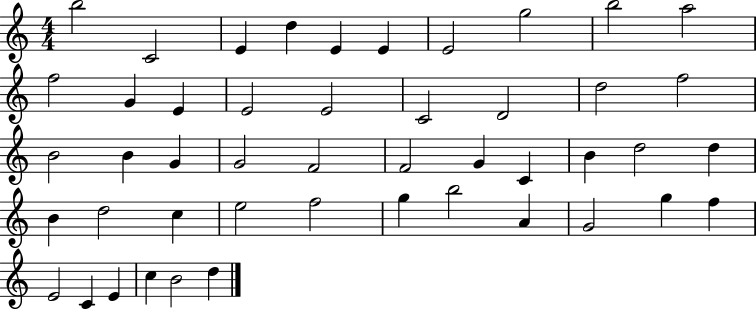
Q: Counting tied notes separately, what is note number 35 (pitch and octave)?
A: F5